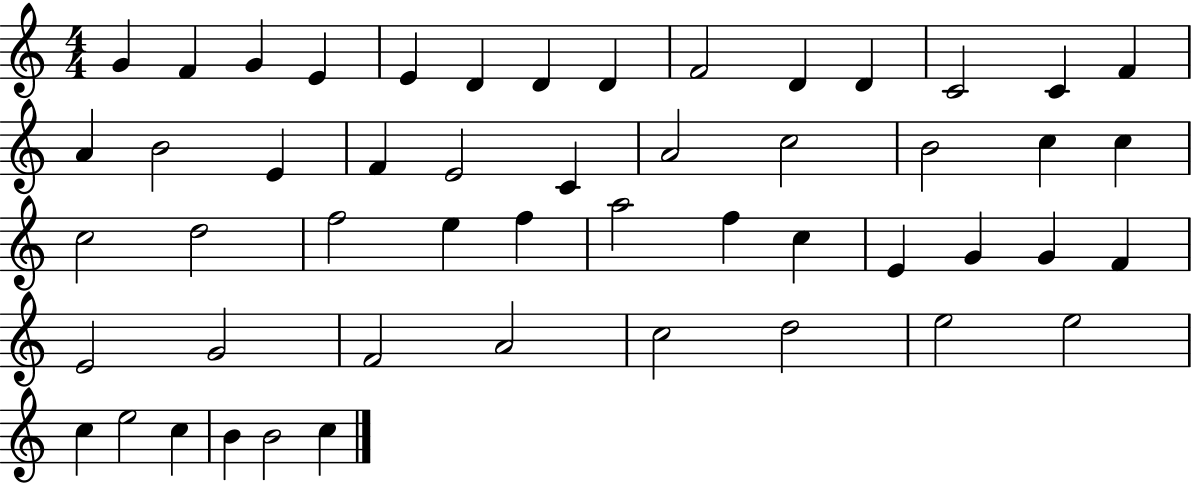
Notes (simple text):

G4/q F4/q G4/q E4/q E4/q D4/q D4/q D4/q F4/h D4/q D4/q C4/h C4/q F4/q A4/q B4/h E4/q F4/q E4/h C4/q A4/h C5/h B4/h C5/q C5/q C5/h D5/h F5/h E5/q F5/q A5/h F5/q C5/q E4/q G4/q G4/q F4/q E4/h G4/h F4/h A4/h C5/h D5/h E5/h E5/h C5/q E5/h C5/q B4/q B4/h C5/q